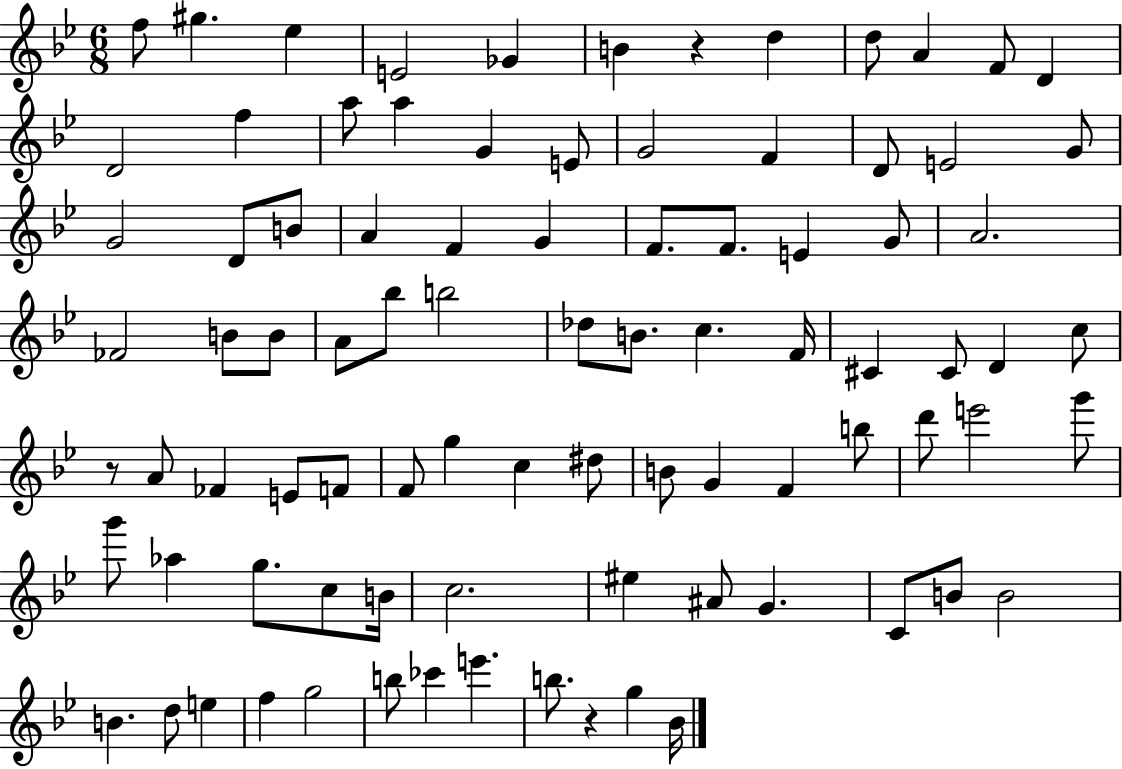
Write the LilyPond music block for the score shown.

{
  \clef treble
  \numericTimeSignature
  \time 6/8
  \key bes \major
  f''8 gis''4. ees''4 | e'2 ges'4 | b'4 r4 d''4 | d''8 a'4 f'8 d'4 | \break d'2 f''4 | a''8 a''4 g'4 e'8 | g'2 f'4 | d'8 e'2 g'8 | \break g'2 d'8 b'8 | a'4 f'4 g'4 | f'8. f'8. e'4 g'8 | a'2. | \break fes'2 b'8 b'8 | a'8 bes''8 b''2 | des''8 b'8. c''4. f'16 | cis'4 cis'8 d'4 c''8 | \break r8 a'8 fes'4 e'8 f'8 | f'8 g''4 c''4 dis''8 | b'8 g'4 f'4 b''8 | d'''8 e'''2 g'''8 | \break g'''8 aes''4 g''8. c''8 b'16 | c''2. | eis''4 ais'8 g'4. | c'8 b'8 b'2 | \break b'4. d''8 e''4 | f''4 g''2 | b''8 ces'''4 e'''4. | b''8. r4 g''4 bes'16 | \break \bar "|."
}